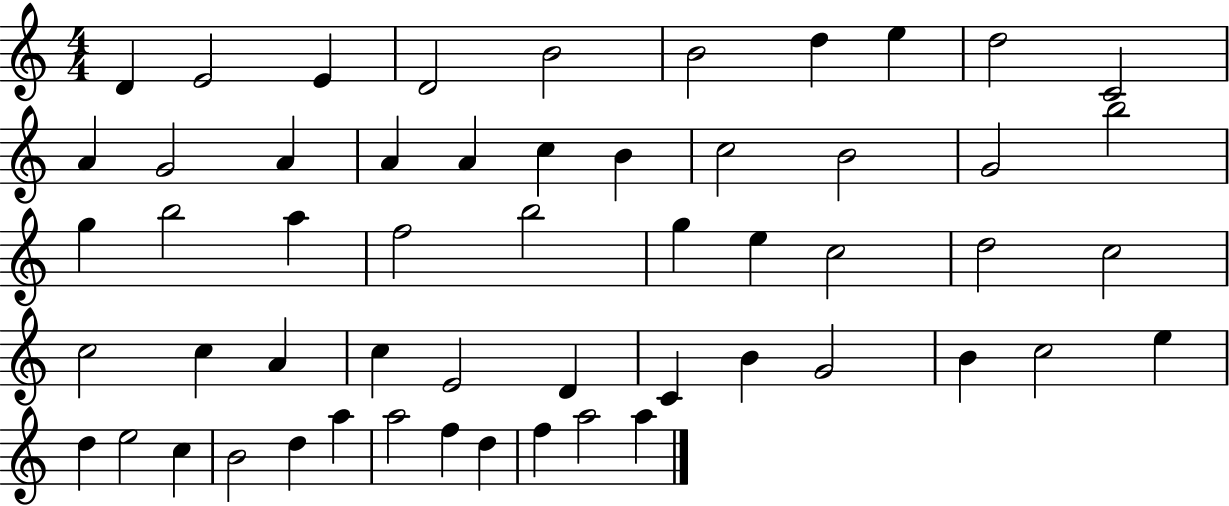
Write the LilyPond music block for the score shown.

{
  \clef treble
  \numericTimeSignature
  \time 4/4
  \key c \major
  d'4 e'2 e'4 | d'2 b'2 | b'2 d''4 e''4 | d''2 c'2 | \break a'4 g'2 a'4 | a'4 a'4 c''4 b'4 | c''2 b'2 | g'2 b''2 | \break g''4 b''2 a''4 | f''2 b''2 | g''4 e''4 c''2 | d''2 c''2 | \break c''2 c''4 a'4 | c''4 e'2 d'4 | c'4 b'4 g'2 | b'4 c''2 e''4 | \break d''4 e''2 c''4 | b'2 d''4 a''4 | a''2 f''4 d''4 | f''4 a''2 a''4 | \break \bar "|."
}